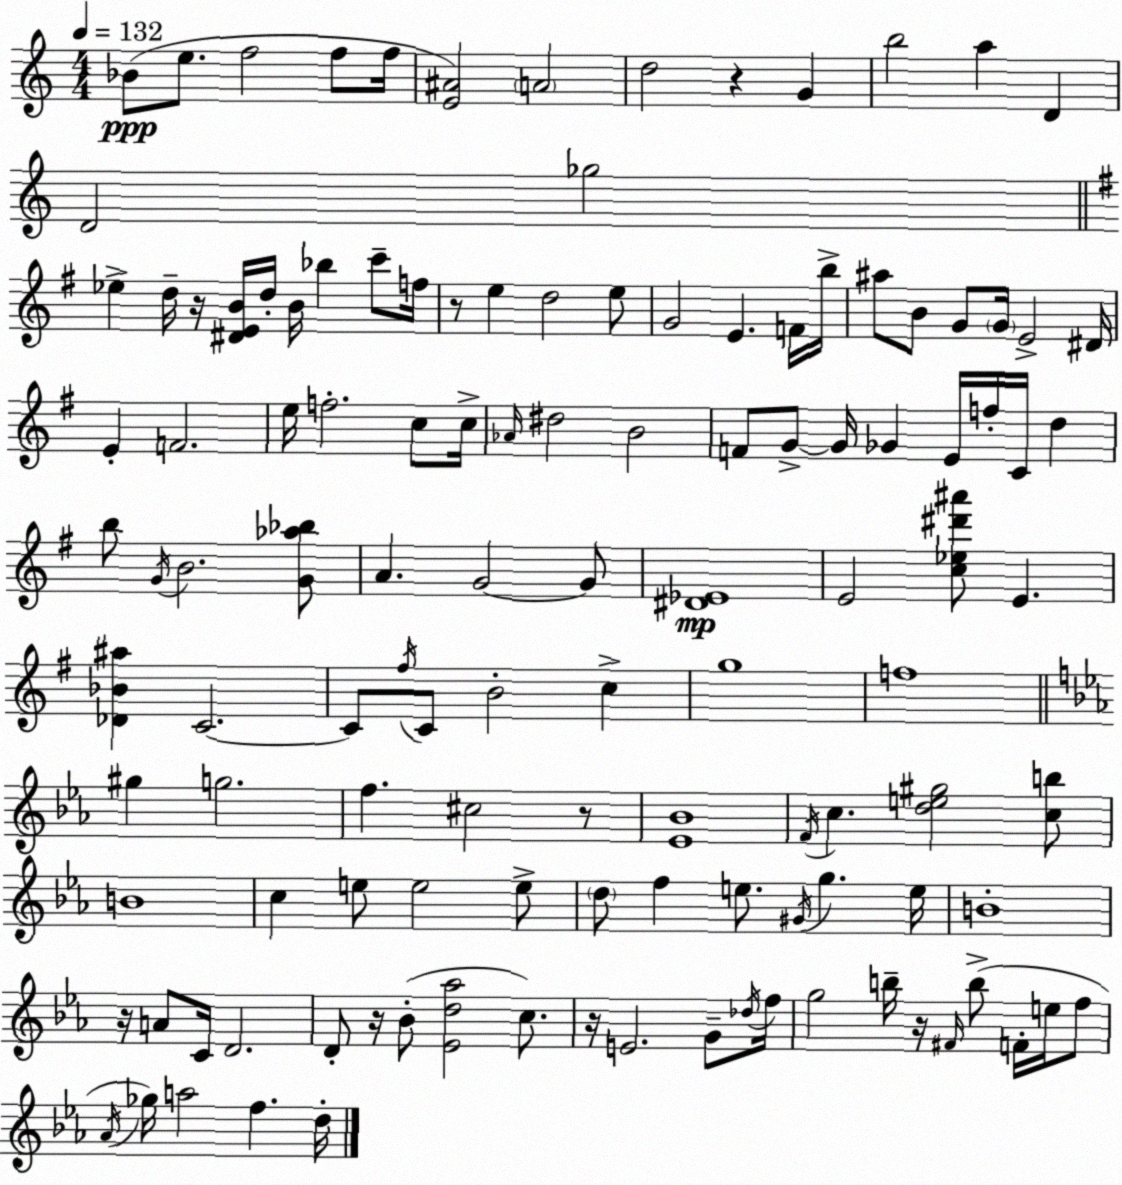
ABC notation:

X:1
T:
M:4/4
L:1/8
Q:1/4=132
K:Am
(!ppp!_B e3/2 f4 f f/2 | [E^A]4) =A4 | d4 z2 G2 | b4 a2 D2 |
D4 _g4 ||
K:Em
!accent!_e2 !tenuto!d/2 z/2 [^D=EB]/2 .=d/2 B/2 _b2 !tenuto!c' =f/2 | z e2 d4 e | G4 E3 =F/2 !accent!b/2 | ^a B G G/2 !accent!E4 ^D/2 |
.E2 =F6 | e/2 .=f6 c !accent!c/2 | {_A/2} ^d4 B4 | =F !accent!G- G/2 _G2 E/2 .=f/2 C/2 d2 |
b {/G/2} B6 [G_a_b] | A3 G4- G | !mp![^D_E]8 | E4 [c_e^d'^a'] =E3 |
[_D_B^a]2 C6- | C {/f/2} C .B4 !accent!c2 | g8 | =f8 ||
K:Eb
^g2 =g6 | f3 ^c4 z | [EB]8 | {/F/2} c3 [d=e^g]4 [c=b] |
=B8 | c2 =e =e4 !accent!=e | d f2 =e3/2 {/^G/2} =g3 =e/2 | .=B8 |
z/2 =A C/2 D6 | .D z/2 (.B [Eda]4 c3/2) | z/2 =E6 !tenuto!G {/_d/2} f/2 | g4 !tenuto!=b/2 z/2 {^F/2} (!accent!=b .=F/2 =e/2 =f |
{/A/2} _g/2) =a4 f3 .d/2 |]